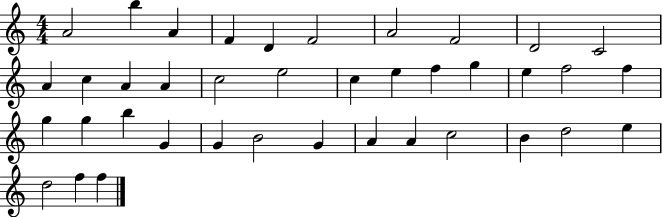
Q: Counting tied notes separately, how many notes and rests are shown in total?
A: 39